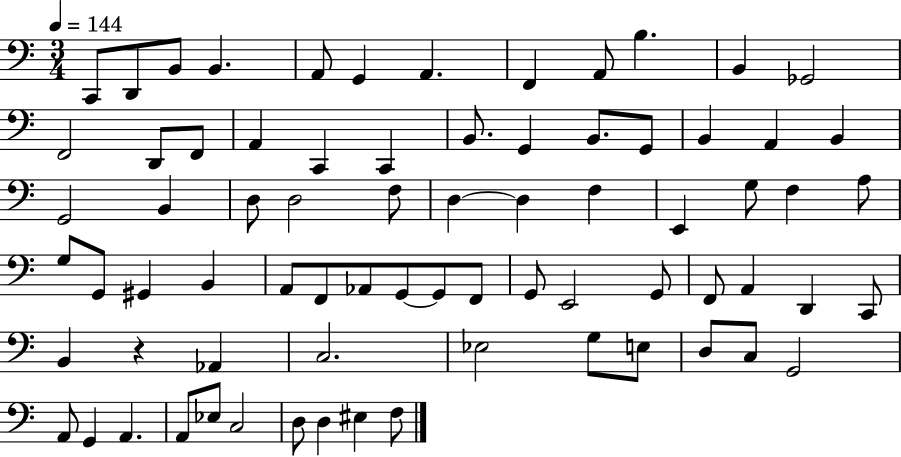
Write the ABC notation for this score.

X:1
T:
M:3/4
L:1/8
Q:1/4=144
K:C clef=bass
C,, D,, B,, B,,3 | A,, G,,2 A,,3 | F,,2 A,, B,3 | B,,2 _G,,4 |
F,,4 D,, F,, | A,,2 C,,2 C,,2 | B,,3/2 G,,2 B,,3/2 G,, | B,,2 A,,2 B,,2 |
G,,4 B,,2 | D, D,4 F, | D,2- D,2 F,2 | E,,2 G, F,2 A, |
G, G,, ^G,,2 B,,2 | A,, F,, _A,, G,,- G,, F,, | G,, E,,4 G,, | F,, A,,2 D,,2 C,, |
B,,2 z2 _A,,2 | C,6 | _E,4 G, =E, | D, C, G,,4 |
A,, G,,2 A,,3 | A,, _E, C,4 | D, D,2 ^E,2 F, |]